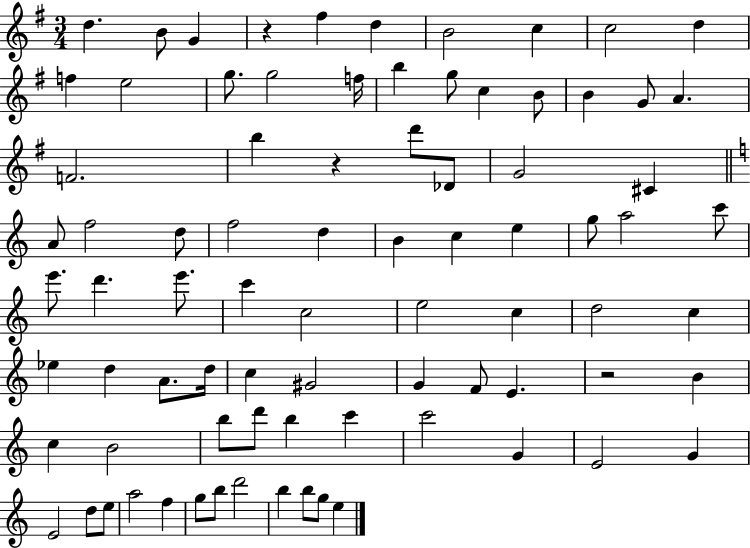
X:1
T:
M:3/4
L:1/8
K:G
d3 B G2 | z2 f2 d2 | B4 c2 | c4 d2 |
=f2 e4 | g3/2 g4 =f/2 | b2 g c2 B | B2 G A3 |
=F6 | b2 z2 d' _D | G4 ^C2 ||
K:Am
A f4 d | f4 d2 | B2 c2 e2 | g a4 c' |
e'3/2 d'3 e'3/2 | c'2 c4 | e4 c2 | d4 c2 |
_e2 d2 A3/2 d/2 | c2 ^G4 | G2 F E3 | z4 B2 |
c2 B4 | b d' b2 c'2 | c'4 G2 | E4 G2 |
E4 d e | a4 f2 | g b d'4 | b2 b g e2 |]